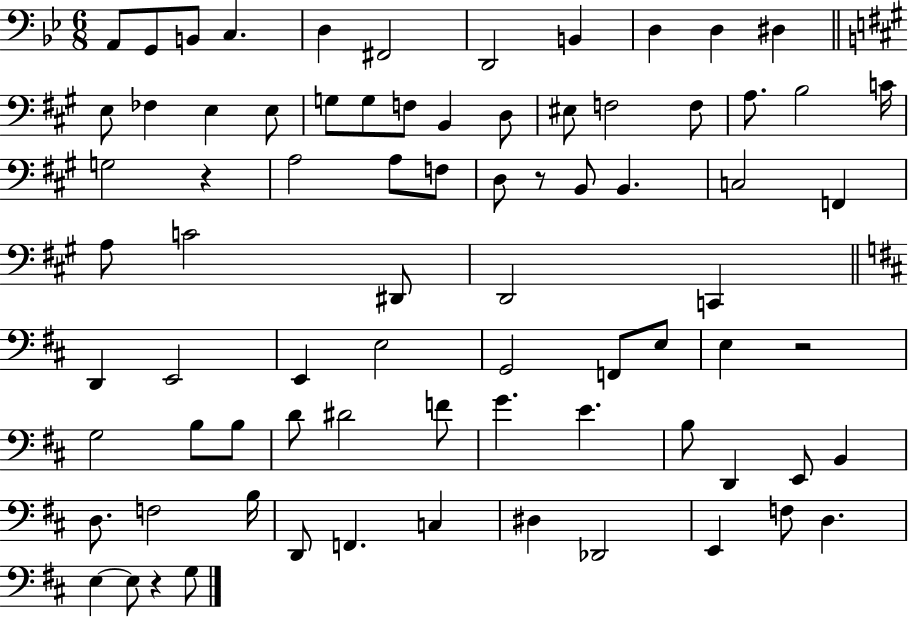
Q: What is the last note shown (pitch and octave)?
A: G3